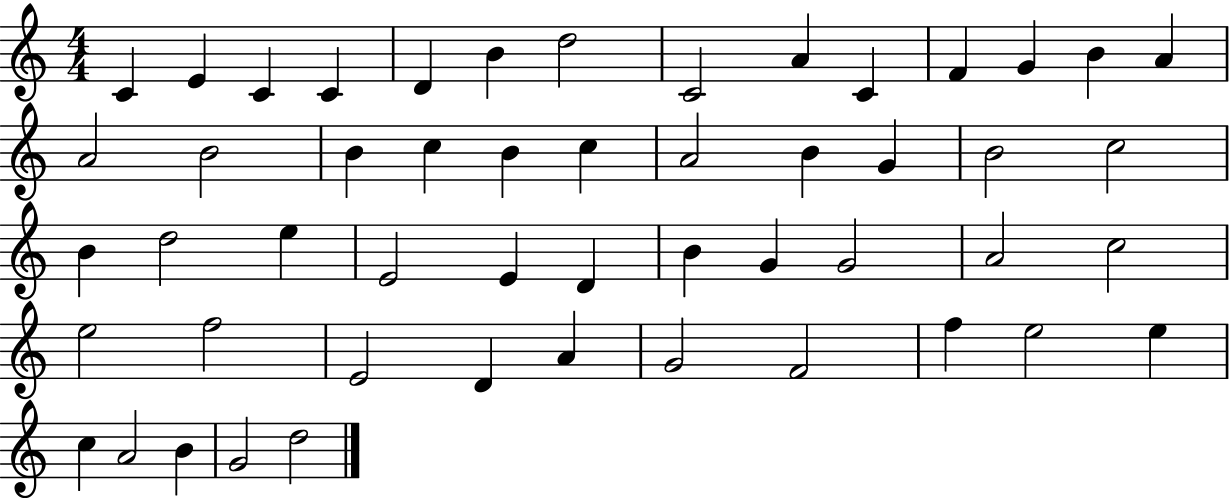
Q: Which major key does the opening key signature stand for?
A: C major